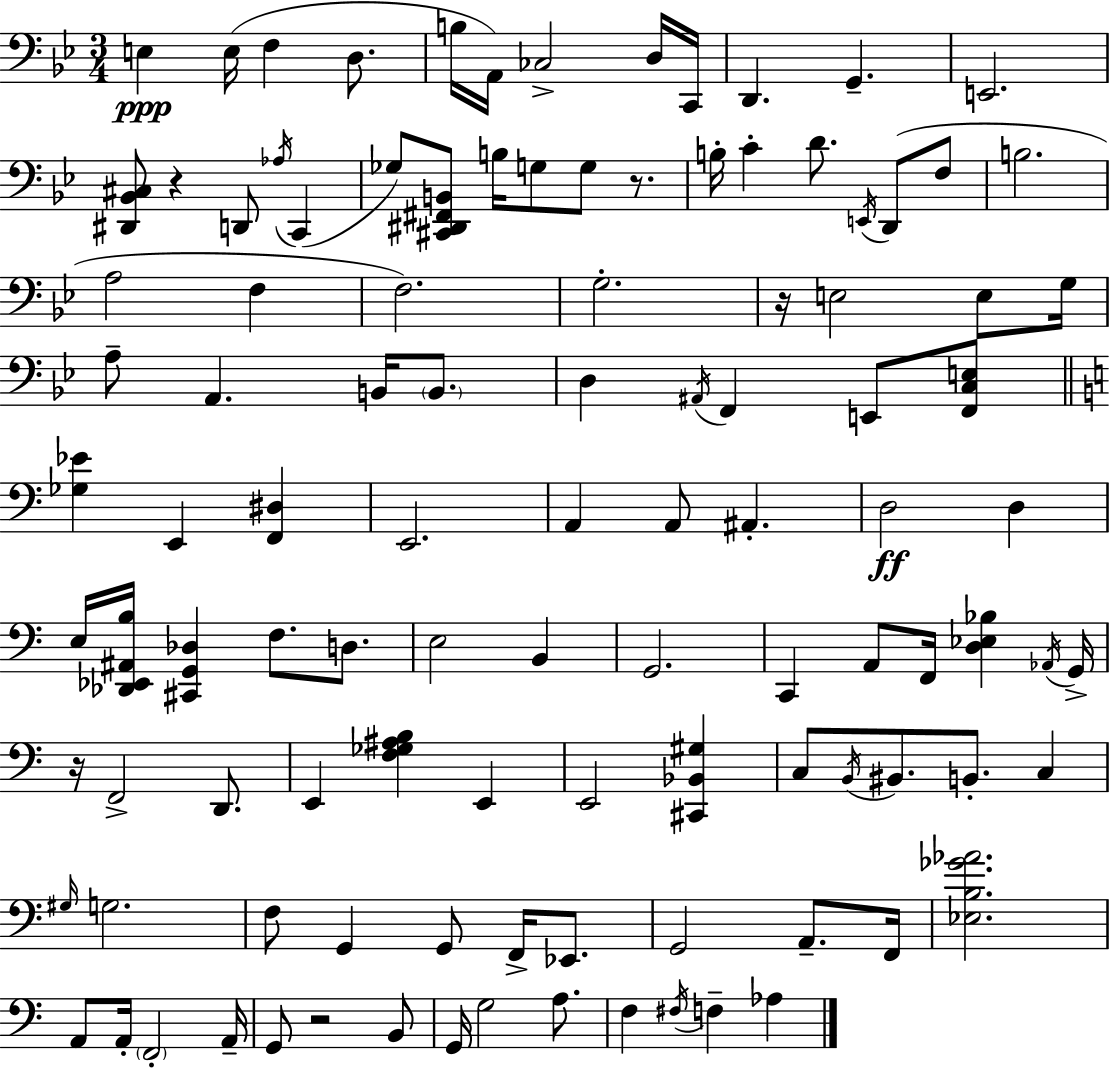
{
  \clef bass
  \numericTimeSignature
  \time 3/4
  \key bes \major
  e4\ppp e16( f4 d8. | b16 a,16) ces2-> d16 c,16 | d,4. g,4.-- | e,2. | \break <dis, bes, cis>8 r4 d,8 \acciaccatura { aes16 }( c,4 | ges8) <cis, dis, fis, b,>8 b16 g8 g8 r8. | b16-. c'4-. d'8. \acciaccatura { e,16 } d,8( f8 | b2. | \break a2 f4 | f2.) | g2.-. | r16 e2 e8 g16 | \break a8-- a,4. b,16 \parenthesize b,8. | d4 \acciaccatura { ais,16 } f,4 e,8 <f, c e>8 | \bar "||" \break \key c \major <ges ees'>4 e,4 <f, dis>4 | e,2. | a,4 a,8 ais,4.-. | d2\ff d4 | \break e16 <des, ees, ais, b>16 <cis, g, des>4 f8. d8. | e2 b,4 | g,2. | c,4 a,8 f,16 <d ees bes>4 \acciaccatura { aes,16 } g,16-> | \break r16 f,2-> d,8. | e,4 <f ges ais b>4 e,4 | e,2 <cis, bes, gis>4 | c8 \acciaccatura { b,16 } bis,8. b,8.-. c4 | \break \grace { gis16 } g2. | f8 g,4 g,8 f,16-> ees,8. | g,2 a,8.-- f,16 | <ees b ges' aes'>2. | \break a,8 a,16-. \parenthesize f,2-. a,16-- | g,8 r2 b,8 | g,16 g2 a8. | f4 \acciaccatura { fis16 } f4-- aes4 | \break \bar "|."
}